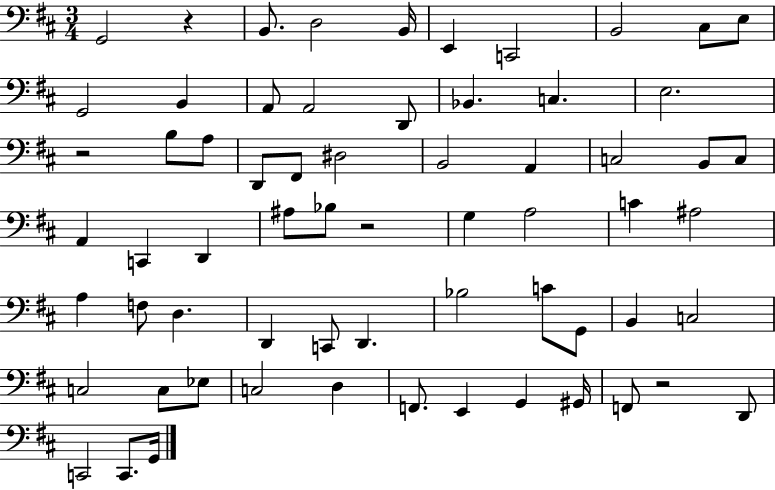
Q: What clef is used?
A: bass